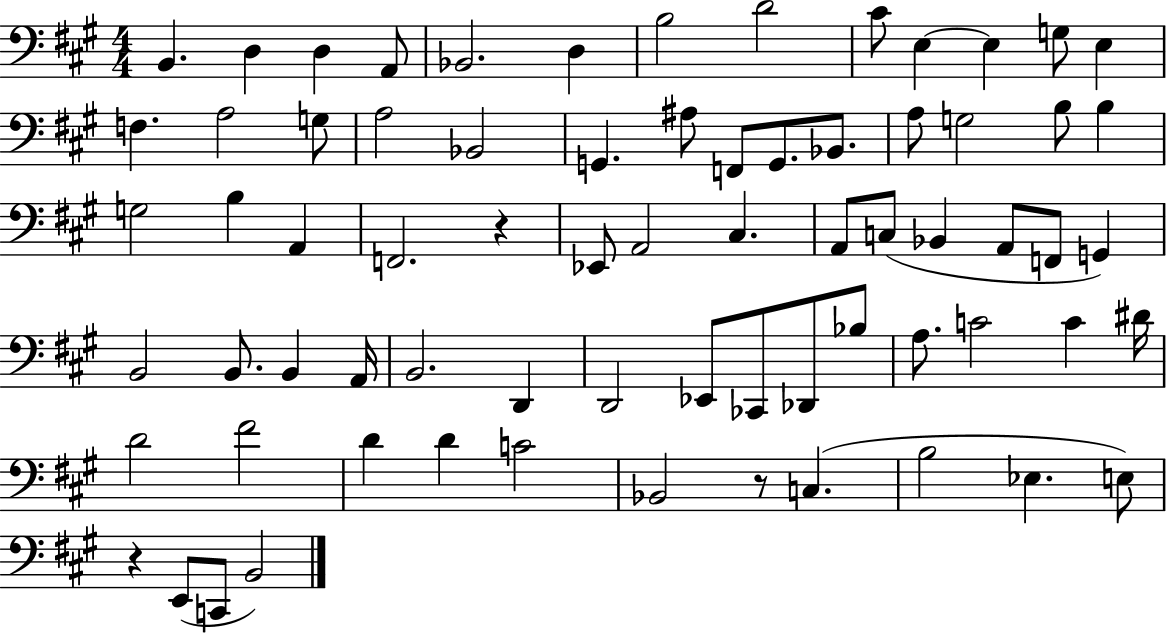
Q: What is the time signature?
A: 4/4